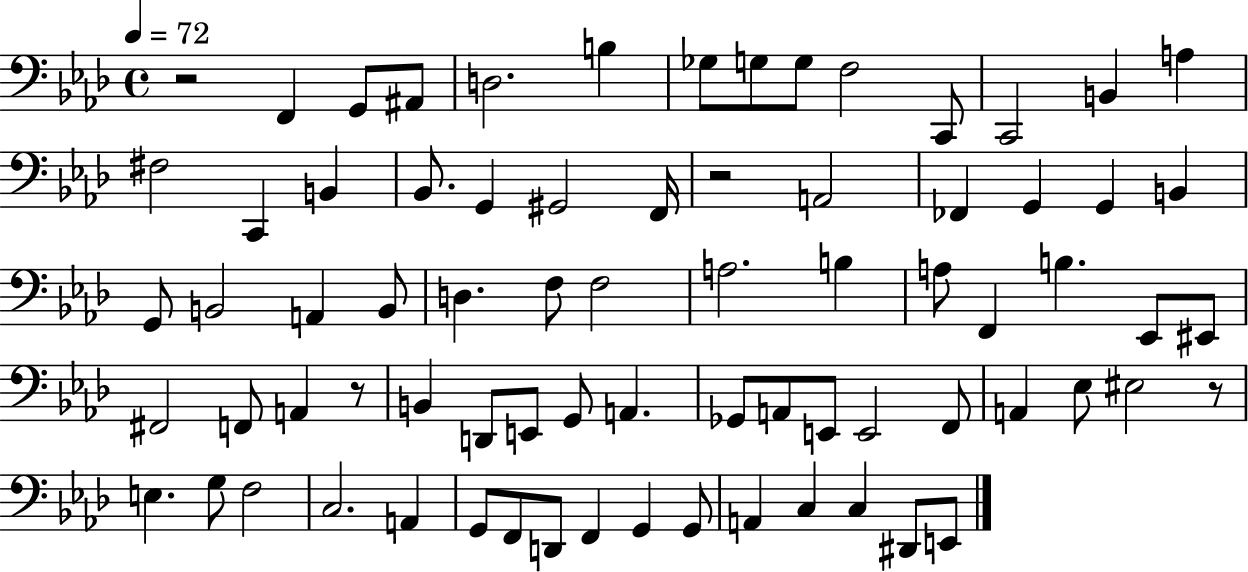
X:1
T:
M:C
L:1/8
Q:1/4=72
K:Ab clef=bass
z4 F,,2 G,, ^A,, | =D,6 =B,2 | _G, =G, =G, F,4 C,, | C,,4 =B,,2 =A,2 |
^F,4 C,,2 =B,,2 | B,,3/2 G,,2 ^G,,4 F,,/2 | z4 =A,,4 | _F,,2 G,,2 G,,2 =B,,2 |
G,, =B,,4 =A,,2 =B,, | =D,3 F, F,4 | =A,6 =B,2 | =A, F,,2 =B,3 E,, ^E,, |
^F,,4 =F,, =A,,2 z | =B,,2 =D,, =E,, G,, =A,,3 | _G,, =A,, =E,, =E,,4 F,, | =A,,2 E, ^E,4 z |
=E,3 G, F,4 | C,6 =A,,2 | G,, F,, =D,, F,,2 G,,2 G,, | =A,,2 C,2 C,2 ^D,, =E,, |]